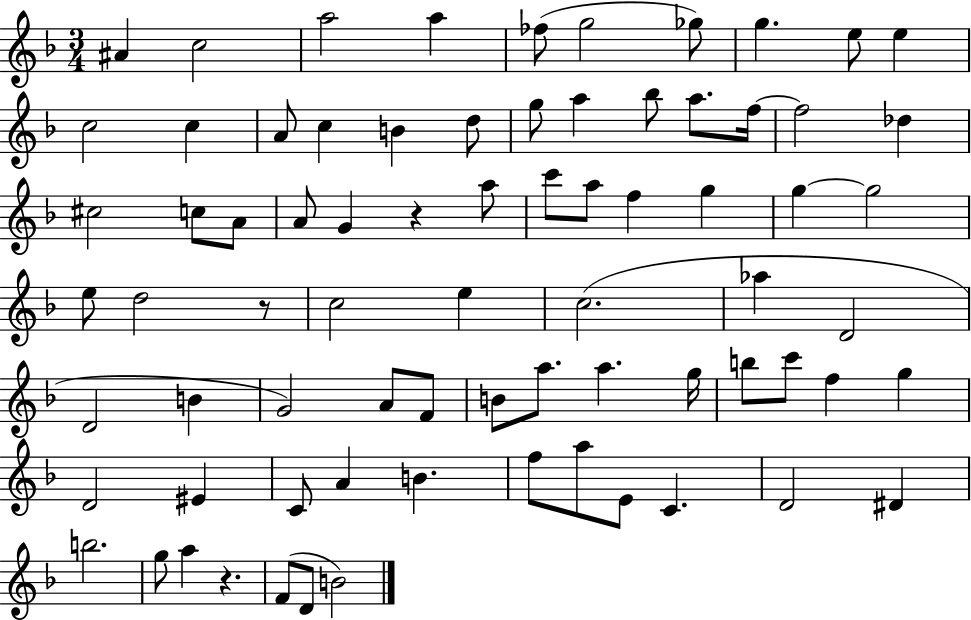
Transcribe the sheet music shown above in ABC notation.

X:1
T:
M:3/4
L:1/8
K:F
^A2 c4 | a4 a2 | (_f g4 _g) | g3 e e2 |
c4 c2 | A c2 =B2 d | g a2 b a3/2 f/2- | f4 _d2 |
^c4 =c A | A G2 z2 a | c' a f2 g2 | g2- g4 |
e d4 z | c4 e2 | (c6 | _a2 D4 |
D4 =B2 | G4) A F | =B a3/2 a3 g/2 | =b c' f2 g2 |
D4 ^E2 | C A2 =B3 | f a E C3 | D4 ^D2 |
=b6 | g a2 z3 | (F D =B4) |]